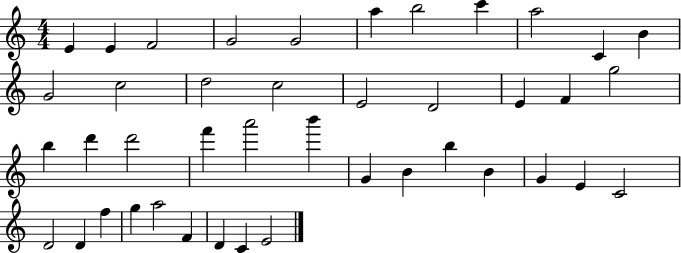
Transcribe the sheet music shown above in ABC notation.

X:1
T:
M:4/4
L:1/8
K:C
E2 E2 F4 | G4 G4 | a2 b4 c'2 | a4 C2 B2 |
G4 c4 | d4 c4 | E4 D4 | E2 F2 g4 |
b2 d'2 d'4 | f'2 a'4 b'2 | G2 B2 b2 B2 | G2 E2 C4 |
D4 D2 f2 | g2 a4 F2 | D2 C2 E4 |]